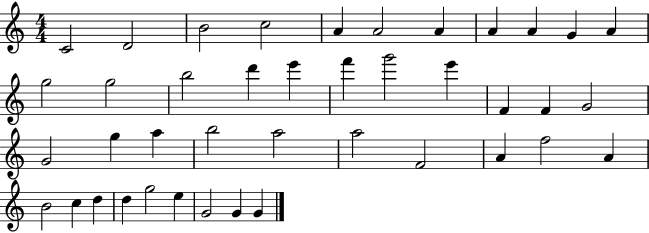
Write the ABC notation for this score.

X:1
T:
M:4/4
L:1/8
K:C
C4 D4 | B4 c4 | A2 A4 A2 | A2 A2 G2 A2 |
g4 g4 | b4 d'2 e'2 | f'2 g'4 e'2 | F2 F2 G4 |
G4 g2 a2 | b4 a4 | a4 F4 | A2 f4 A2 |
B4 c2 d2 | d2 g4 e2 | G4 G2 G2 |]